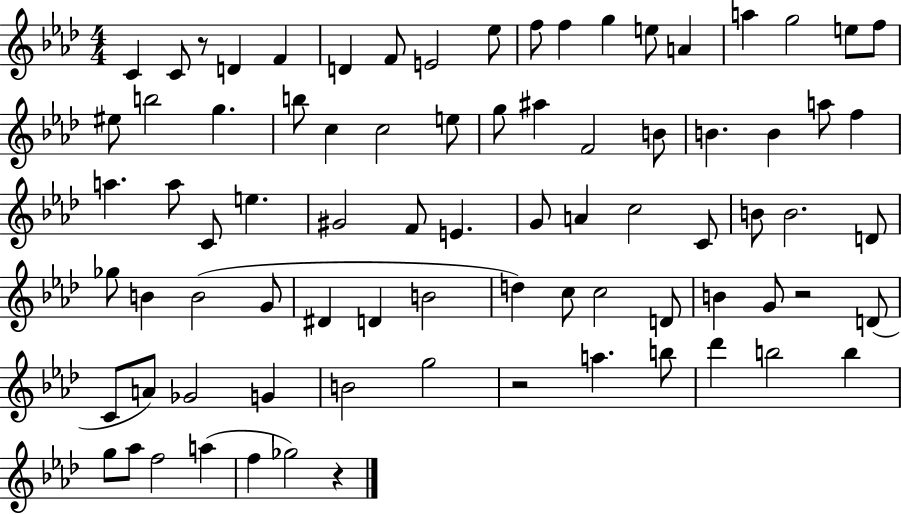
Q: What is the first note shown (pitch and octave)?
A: C4